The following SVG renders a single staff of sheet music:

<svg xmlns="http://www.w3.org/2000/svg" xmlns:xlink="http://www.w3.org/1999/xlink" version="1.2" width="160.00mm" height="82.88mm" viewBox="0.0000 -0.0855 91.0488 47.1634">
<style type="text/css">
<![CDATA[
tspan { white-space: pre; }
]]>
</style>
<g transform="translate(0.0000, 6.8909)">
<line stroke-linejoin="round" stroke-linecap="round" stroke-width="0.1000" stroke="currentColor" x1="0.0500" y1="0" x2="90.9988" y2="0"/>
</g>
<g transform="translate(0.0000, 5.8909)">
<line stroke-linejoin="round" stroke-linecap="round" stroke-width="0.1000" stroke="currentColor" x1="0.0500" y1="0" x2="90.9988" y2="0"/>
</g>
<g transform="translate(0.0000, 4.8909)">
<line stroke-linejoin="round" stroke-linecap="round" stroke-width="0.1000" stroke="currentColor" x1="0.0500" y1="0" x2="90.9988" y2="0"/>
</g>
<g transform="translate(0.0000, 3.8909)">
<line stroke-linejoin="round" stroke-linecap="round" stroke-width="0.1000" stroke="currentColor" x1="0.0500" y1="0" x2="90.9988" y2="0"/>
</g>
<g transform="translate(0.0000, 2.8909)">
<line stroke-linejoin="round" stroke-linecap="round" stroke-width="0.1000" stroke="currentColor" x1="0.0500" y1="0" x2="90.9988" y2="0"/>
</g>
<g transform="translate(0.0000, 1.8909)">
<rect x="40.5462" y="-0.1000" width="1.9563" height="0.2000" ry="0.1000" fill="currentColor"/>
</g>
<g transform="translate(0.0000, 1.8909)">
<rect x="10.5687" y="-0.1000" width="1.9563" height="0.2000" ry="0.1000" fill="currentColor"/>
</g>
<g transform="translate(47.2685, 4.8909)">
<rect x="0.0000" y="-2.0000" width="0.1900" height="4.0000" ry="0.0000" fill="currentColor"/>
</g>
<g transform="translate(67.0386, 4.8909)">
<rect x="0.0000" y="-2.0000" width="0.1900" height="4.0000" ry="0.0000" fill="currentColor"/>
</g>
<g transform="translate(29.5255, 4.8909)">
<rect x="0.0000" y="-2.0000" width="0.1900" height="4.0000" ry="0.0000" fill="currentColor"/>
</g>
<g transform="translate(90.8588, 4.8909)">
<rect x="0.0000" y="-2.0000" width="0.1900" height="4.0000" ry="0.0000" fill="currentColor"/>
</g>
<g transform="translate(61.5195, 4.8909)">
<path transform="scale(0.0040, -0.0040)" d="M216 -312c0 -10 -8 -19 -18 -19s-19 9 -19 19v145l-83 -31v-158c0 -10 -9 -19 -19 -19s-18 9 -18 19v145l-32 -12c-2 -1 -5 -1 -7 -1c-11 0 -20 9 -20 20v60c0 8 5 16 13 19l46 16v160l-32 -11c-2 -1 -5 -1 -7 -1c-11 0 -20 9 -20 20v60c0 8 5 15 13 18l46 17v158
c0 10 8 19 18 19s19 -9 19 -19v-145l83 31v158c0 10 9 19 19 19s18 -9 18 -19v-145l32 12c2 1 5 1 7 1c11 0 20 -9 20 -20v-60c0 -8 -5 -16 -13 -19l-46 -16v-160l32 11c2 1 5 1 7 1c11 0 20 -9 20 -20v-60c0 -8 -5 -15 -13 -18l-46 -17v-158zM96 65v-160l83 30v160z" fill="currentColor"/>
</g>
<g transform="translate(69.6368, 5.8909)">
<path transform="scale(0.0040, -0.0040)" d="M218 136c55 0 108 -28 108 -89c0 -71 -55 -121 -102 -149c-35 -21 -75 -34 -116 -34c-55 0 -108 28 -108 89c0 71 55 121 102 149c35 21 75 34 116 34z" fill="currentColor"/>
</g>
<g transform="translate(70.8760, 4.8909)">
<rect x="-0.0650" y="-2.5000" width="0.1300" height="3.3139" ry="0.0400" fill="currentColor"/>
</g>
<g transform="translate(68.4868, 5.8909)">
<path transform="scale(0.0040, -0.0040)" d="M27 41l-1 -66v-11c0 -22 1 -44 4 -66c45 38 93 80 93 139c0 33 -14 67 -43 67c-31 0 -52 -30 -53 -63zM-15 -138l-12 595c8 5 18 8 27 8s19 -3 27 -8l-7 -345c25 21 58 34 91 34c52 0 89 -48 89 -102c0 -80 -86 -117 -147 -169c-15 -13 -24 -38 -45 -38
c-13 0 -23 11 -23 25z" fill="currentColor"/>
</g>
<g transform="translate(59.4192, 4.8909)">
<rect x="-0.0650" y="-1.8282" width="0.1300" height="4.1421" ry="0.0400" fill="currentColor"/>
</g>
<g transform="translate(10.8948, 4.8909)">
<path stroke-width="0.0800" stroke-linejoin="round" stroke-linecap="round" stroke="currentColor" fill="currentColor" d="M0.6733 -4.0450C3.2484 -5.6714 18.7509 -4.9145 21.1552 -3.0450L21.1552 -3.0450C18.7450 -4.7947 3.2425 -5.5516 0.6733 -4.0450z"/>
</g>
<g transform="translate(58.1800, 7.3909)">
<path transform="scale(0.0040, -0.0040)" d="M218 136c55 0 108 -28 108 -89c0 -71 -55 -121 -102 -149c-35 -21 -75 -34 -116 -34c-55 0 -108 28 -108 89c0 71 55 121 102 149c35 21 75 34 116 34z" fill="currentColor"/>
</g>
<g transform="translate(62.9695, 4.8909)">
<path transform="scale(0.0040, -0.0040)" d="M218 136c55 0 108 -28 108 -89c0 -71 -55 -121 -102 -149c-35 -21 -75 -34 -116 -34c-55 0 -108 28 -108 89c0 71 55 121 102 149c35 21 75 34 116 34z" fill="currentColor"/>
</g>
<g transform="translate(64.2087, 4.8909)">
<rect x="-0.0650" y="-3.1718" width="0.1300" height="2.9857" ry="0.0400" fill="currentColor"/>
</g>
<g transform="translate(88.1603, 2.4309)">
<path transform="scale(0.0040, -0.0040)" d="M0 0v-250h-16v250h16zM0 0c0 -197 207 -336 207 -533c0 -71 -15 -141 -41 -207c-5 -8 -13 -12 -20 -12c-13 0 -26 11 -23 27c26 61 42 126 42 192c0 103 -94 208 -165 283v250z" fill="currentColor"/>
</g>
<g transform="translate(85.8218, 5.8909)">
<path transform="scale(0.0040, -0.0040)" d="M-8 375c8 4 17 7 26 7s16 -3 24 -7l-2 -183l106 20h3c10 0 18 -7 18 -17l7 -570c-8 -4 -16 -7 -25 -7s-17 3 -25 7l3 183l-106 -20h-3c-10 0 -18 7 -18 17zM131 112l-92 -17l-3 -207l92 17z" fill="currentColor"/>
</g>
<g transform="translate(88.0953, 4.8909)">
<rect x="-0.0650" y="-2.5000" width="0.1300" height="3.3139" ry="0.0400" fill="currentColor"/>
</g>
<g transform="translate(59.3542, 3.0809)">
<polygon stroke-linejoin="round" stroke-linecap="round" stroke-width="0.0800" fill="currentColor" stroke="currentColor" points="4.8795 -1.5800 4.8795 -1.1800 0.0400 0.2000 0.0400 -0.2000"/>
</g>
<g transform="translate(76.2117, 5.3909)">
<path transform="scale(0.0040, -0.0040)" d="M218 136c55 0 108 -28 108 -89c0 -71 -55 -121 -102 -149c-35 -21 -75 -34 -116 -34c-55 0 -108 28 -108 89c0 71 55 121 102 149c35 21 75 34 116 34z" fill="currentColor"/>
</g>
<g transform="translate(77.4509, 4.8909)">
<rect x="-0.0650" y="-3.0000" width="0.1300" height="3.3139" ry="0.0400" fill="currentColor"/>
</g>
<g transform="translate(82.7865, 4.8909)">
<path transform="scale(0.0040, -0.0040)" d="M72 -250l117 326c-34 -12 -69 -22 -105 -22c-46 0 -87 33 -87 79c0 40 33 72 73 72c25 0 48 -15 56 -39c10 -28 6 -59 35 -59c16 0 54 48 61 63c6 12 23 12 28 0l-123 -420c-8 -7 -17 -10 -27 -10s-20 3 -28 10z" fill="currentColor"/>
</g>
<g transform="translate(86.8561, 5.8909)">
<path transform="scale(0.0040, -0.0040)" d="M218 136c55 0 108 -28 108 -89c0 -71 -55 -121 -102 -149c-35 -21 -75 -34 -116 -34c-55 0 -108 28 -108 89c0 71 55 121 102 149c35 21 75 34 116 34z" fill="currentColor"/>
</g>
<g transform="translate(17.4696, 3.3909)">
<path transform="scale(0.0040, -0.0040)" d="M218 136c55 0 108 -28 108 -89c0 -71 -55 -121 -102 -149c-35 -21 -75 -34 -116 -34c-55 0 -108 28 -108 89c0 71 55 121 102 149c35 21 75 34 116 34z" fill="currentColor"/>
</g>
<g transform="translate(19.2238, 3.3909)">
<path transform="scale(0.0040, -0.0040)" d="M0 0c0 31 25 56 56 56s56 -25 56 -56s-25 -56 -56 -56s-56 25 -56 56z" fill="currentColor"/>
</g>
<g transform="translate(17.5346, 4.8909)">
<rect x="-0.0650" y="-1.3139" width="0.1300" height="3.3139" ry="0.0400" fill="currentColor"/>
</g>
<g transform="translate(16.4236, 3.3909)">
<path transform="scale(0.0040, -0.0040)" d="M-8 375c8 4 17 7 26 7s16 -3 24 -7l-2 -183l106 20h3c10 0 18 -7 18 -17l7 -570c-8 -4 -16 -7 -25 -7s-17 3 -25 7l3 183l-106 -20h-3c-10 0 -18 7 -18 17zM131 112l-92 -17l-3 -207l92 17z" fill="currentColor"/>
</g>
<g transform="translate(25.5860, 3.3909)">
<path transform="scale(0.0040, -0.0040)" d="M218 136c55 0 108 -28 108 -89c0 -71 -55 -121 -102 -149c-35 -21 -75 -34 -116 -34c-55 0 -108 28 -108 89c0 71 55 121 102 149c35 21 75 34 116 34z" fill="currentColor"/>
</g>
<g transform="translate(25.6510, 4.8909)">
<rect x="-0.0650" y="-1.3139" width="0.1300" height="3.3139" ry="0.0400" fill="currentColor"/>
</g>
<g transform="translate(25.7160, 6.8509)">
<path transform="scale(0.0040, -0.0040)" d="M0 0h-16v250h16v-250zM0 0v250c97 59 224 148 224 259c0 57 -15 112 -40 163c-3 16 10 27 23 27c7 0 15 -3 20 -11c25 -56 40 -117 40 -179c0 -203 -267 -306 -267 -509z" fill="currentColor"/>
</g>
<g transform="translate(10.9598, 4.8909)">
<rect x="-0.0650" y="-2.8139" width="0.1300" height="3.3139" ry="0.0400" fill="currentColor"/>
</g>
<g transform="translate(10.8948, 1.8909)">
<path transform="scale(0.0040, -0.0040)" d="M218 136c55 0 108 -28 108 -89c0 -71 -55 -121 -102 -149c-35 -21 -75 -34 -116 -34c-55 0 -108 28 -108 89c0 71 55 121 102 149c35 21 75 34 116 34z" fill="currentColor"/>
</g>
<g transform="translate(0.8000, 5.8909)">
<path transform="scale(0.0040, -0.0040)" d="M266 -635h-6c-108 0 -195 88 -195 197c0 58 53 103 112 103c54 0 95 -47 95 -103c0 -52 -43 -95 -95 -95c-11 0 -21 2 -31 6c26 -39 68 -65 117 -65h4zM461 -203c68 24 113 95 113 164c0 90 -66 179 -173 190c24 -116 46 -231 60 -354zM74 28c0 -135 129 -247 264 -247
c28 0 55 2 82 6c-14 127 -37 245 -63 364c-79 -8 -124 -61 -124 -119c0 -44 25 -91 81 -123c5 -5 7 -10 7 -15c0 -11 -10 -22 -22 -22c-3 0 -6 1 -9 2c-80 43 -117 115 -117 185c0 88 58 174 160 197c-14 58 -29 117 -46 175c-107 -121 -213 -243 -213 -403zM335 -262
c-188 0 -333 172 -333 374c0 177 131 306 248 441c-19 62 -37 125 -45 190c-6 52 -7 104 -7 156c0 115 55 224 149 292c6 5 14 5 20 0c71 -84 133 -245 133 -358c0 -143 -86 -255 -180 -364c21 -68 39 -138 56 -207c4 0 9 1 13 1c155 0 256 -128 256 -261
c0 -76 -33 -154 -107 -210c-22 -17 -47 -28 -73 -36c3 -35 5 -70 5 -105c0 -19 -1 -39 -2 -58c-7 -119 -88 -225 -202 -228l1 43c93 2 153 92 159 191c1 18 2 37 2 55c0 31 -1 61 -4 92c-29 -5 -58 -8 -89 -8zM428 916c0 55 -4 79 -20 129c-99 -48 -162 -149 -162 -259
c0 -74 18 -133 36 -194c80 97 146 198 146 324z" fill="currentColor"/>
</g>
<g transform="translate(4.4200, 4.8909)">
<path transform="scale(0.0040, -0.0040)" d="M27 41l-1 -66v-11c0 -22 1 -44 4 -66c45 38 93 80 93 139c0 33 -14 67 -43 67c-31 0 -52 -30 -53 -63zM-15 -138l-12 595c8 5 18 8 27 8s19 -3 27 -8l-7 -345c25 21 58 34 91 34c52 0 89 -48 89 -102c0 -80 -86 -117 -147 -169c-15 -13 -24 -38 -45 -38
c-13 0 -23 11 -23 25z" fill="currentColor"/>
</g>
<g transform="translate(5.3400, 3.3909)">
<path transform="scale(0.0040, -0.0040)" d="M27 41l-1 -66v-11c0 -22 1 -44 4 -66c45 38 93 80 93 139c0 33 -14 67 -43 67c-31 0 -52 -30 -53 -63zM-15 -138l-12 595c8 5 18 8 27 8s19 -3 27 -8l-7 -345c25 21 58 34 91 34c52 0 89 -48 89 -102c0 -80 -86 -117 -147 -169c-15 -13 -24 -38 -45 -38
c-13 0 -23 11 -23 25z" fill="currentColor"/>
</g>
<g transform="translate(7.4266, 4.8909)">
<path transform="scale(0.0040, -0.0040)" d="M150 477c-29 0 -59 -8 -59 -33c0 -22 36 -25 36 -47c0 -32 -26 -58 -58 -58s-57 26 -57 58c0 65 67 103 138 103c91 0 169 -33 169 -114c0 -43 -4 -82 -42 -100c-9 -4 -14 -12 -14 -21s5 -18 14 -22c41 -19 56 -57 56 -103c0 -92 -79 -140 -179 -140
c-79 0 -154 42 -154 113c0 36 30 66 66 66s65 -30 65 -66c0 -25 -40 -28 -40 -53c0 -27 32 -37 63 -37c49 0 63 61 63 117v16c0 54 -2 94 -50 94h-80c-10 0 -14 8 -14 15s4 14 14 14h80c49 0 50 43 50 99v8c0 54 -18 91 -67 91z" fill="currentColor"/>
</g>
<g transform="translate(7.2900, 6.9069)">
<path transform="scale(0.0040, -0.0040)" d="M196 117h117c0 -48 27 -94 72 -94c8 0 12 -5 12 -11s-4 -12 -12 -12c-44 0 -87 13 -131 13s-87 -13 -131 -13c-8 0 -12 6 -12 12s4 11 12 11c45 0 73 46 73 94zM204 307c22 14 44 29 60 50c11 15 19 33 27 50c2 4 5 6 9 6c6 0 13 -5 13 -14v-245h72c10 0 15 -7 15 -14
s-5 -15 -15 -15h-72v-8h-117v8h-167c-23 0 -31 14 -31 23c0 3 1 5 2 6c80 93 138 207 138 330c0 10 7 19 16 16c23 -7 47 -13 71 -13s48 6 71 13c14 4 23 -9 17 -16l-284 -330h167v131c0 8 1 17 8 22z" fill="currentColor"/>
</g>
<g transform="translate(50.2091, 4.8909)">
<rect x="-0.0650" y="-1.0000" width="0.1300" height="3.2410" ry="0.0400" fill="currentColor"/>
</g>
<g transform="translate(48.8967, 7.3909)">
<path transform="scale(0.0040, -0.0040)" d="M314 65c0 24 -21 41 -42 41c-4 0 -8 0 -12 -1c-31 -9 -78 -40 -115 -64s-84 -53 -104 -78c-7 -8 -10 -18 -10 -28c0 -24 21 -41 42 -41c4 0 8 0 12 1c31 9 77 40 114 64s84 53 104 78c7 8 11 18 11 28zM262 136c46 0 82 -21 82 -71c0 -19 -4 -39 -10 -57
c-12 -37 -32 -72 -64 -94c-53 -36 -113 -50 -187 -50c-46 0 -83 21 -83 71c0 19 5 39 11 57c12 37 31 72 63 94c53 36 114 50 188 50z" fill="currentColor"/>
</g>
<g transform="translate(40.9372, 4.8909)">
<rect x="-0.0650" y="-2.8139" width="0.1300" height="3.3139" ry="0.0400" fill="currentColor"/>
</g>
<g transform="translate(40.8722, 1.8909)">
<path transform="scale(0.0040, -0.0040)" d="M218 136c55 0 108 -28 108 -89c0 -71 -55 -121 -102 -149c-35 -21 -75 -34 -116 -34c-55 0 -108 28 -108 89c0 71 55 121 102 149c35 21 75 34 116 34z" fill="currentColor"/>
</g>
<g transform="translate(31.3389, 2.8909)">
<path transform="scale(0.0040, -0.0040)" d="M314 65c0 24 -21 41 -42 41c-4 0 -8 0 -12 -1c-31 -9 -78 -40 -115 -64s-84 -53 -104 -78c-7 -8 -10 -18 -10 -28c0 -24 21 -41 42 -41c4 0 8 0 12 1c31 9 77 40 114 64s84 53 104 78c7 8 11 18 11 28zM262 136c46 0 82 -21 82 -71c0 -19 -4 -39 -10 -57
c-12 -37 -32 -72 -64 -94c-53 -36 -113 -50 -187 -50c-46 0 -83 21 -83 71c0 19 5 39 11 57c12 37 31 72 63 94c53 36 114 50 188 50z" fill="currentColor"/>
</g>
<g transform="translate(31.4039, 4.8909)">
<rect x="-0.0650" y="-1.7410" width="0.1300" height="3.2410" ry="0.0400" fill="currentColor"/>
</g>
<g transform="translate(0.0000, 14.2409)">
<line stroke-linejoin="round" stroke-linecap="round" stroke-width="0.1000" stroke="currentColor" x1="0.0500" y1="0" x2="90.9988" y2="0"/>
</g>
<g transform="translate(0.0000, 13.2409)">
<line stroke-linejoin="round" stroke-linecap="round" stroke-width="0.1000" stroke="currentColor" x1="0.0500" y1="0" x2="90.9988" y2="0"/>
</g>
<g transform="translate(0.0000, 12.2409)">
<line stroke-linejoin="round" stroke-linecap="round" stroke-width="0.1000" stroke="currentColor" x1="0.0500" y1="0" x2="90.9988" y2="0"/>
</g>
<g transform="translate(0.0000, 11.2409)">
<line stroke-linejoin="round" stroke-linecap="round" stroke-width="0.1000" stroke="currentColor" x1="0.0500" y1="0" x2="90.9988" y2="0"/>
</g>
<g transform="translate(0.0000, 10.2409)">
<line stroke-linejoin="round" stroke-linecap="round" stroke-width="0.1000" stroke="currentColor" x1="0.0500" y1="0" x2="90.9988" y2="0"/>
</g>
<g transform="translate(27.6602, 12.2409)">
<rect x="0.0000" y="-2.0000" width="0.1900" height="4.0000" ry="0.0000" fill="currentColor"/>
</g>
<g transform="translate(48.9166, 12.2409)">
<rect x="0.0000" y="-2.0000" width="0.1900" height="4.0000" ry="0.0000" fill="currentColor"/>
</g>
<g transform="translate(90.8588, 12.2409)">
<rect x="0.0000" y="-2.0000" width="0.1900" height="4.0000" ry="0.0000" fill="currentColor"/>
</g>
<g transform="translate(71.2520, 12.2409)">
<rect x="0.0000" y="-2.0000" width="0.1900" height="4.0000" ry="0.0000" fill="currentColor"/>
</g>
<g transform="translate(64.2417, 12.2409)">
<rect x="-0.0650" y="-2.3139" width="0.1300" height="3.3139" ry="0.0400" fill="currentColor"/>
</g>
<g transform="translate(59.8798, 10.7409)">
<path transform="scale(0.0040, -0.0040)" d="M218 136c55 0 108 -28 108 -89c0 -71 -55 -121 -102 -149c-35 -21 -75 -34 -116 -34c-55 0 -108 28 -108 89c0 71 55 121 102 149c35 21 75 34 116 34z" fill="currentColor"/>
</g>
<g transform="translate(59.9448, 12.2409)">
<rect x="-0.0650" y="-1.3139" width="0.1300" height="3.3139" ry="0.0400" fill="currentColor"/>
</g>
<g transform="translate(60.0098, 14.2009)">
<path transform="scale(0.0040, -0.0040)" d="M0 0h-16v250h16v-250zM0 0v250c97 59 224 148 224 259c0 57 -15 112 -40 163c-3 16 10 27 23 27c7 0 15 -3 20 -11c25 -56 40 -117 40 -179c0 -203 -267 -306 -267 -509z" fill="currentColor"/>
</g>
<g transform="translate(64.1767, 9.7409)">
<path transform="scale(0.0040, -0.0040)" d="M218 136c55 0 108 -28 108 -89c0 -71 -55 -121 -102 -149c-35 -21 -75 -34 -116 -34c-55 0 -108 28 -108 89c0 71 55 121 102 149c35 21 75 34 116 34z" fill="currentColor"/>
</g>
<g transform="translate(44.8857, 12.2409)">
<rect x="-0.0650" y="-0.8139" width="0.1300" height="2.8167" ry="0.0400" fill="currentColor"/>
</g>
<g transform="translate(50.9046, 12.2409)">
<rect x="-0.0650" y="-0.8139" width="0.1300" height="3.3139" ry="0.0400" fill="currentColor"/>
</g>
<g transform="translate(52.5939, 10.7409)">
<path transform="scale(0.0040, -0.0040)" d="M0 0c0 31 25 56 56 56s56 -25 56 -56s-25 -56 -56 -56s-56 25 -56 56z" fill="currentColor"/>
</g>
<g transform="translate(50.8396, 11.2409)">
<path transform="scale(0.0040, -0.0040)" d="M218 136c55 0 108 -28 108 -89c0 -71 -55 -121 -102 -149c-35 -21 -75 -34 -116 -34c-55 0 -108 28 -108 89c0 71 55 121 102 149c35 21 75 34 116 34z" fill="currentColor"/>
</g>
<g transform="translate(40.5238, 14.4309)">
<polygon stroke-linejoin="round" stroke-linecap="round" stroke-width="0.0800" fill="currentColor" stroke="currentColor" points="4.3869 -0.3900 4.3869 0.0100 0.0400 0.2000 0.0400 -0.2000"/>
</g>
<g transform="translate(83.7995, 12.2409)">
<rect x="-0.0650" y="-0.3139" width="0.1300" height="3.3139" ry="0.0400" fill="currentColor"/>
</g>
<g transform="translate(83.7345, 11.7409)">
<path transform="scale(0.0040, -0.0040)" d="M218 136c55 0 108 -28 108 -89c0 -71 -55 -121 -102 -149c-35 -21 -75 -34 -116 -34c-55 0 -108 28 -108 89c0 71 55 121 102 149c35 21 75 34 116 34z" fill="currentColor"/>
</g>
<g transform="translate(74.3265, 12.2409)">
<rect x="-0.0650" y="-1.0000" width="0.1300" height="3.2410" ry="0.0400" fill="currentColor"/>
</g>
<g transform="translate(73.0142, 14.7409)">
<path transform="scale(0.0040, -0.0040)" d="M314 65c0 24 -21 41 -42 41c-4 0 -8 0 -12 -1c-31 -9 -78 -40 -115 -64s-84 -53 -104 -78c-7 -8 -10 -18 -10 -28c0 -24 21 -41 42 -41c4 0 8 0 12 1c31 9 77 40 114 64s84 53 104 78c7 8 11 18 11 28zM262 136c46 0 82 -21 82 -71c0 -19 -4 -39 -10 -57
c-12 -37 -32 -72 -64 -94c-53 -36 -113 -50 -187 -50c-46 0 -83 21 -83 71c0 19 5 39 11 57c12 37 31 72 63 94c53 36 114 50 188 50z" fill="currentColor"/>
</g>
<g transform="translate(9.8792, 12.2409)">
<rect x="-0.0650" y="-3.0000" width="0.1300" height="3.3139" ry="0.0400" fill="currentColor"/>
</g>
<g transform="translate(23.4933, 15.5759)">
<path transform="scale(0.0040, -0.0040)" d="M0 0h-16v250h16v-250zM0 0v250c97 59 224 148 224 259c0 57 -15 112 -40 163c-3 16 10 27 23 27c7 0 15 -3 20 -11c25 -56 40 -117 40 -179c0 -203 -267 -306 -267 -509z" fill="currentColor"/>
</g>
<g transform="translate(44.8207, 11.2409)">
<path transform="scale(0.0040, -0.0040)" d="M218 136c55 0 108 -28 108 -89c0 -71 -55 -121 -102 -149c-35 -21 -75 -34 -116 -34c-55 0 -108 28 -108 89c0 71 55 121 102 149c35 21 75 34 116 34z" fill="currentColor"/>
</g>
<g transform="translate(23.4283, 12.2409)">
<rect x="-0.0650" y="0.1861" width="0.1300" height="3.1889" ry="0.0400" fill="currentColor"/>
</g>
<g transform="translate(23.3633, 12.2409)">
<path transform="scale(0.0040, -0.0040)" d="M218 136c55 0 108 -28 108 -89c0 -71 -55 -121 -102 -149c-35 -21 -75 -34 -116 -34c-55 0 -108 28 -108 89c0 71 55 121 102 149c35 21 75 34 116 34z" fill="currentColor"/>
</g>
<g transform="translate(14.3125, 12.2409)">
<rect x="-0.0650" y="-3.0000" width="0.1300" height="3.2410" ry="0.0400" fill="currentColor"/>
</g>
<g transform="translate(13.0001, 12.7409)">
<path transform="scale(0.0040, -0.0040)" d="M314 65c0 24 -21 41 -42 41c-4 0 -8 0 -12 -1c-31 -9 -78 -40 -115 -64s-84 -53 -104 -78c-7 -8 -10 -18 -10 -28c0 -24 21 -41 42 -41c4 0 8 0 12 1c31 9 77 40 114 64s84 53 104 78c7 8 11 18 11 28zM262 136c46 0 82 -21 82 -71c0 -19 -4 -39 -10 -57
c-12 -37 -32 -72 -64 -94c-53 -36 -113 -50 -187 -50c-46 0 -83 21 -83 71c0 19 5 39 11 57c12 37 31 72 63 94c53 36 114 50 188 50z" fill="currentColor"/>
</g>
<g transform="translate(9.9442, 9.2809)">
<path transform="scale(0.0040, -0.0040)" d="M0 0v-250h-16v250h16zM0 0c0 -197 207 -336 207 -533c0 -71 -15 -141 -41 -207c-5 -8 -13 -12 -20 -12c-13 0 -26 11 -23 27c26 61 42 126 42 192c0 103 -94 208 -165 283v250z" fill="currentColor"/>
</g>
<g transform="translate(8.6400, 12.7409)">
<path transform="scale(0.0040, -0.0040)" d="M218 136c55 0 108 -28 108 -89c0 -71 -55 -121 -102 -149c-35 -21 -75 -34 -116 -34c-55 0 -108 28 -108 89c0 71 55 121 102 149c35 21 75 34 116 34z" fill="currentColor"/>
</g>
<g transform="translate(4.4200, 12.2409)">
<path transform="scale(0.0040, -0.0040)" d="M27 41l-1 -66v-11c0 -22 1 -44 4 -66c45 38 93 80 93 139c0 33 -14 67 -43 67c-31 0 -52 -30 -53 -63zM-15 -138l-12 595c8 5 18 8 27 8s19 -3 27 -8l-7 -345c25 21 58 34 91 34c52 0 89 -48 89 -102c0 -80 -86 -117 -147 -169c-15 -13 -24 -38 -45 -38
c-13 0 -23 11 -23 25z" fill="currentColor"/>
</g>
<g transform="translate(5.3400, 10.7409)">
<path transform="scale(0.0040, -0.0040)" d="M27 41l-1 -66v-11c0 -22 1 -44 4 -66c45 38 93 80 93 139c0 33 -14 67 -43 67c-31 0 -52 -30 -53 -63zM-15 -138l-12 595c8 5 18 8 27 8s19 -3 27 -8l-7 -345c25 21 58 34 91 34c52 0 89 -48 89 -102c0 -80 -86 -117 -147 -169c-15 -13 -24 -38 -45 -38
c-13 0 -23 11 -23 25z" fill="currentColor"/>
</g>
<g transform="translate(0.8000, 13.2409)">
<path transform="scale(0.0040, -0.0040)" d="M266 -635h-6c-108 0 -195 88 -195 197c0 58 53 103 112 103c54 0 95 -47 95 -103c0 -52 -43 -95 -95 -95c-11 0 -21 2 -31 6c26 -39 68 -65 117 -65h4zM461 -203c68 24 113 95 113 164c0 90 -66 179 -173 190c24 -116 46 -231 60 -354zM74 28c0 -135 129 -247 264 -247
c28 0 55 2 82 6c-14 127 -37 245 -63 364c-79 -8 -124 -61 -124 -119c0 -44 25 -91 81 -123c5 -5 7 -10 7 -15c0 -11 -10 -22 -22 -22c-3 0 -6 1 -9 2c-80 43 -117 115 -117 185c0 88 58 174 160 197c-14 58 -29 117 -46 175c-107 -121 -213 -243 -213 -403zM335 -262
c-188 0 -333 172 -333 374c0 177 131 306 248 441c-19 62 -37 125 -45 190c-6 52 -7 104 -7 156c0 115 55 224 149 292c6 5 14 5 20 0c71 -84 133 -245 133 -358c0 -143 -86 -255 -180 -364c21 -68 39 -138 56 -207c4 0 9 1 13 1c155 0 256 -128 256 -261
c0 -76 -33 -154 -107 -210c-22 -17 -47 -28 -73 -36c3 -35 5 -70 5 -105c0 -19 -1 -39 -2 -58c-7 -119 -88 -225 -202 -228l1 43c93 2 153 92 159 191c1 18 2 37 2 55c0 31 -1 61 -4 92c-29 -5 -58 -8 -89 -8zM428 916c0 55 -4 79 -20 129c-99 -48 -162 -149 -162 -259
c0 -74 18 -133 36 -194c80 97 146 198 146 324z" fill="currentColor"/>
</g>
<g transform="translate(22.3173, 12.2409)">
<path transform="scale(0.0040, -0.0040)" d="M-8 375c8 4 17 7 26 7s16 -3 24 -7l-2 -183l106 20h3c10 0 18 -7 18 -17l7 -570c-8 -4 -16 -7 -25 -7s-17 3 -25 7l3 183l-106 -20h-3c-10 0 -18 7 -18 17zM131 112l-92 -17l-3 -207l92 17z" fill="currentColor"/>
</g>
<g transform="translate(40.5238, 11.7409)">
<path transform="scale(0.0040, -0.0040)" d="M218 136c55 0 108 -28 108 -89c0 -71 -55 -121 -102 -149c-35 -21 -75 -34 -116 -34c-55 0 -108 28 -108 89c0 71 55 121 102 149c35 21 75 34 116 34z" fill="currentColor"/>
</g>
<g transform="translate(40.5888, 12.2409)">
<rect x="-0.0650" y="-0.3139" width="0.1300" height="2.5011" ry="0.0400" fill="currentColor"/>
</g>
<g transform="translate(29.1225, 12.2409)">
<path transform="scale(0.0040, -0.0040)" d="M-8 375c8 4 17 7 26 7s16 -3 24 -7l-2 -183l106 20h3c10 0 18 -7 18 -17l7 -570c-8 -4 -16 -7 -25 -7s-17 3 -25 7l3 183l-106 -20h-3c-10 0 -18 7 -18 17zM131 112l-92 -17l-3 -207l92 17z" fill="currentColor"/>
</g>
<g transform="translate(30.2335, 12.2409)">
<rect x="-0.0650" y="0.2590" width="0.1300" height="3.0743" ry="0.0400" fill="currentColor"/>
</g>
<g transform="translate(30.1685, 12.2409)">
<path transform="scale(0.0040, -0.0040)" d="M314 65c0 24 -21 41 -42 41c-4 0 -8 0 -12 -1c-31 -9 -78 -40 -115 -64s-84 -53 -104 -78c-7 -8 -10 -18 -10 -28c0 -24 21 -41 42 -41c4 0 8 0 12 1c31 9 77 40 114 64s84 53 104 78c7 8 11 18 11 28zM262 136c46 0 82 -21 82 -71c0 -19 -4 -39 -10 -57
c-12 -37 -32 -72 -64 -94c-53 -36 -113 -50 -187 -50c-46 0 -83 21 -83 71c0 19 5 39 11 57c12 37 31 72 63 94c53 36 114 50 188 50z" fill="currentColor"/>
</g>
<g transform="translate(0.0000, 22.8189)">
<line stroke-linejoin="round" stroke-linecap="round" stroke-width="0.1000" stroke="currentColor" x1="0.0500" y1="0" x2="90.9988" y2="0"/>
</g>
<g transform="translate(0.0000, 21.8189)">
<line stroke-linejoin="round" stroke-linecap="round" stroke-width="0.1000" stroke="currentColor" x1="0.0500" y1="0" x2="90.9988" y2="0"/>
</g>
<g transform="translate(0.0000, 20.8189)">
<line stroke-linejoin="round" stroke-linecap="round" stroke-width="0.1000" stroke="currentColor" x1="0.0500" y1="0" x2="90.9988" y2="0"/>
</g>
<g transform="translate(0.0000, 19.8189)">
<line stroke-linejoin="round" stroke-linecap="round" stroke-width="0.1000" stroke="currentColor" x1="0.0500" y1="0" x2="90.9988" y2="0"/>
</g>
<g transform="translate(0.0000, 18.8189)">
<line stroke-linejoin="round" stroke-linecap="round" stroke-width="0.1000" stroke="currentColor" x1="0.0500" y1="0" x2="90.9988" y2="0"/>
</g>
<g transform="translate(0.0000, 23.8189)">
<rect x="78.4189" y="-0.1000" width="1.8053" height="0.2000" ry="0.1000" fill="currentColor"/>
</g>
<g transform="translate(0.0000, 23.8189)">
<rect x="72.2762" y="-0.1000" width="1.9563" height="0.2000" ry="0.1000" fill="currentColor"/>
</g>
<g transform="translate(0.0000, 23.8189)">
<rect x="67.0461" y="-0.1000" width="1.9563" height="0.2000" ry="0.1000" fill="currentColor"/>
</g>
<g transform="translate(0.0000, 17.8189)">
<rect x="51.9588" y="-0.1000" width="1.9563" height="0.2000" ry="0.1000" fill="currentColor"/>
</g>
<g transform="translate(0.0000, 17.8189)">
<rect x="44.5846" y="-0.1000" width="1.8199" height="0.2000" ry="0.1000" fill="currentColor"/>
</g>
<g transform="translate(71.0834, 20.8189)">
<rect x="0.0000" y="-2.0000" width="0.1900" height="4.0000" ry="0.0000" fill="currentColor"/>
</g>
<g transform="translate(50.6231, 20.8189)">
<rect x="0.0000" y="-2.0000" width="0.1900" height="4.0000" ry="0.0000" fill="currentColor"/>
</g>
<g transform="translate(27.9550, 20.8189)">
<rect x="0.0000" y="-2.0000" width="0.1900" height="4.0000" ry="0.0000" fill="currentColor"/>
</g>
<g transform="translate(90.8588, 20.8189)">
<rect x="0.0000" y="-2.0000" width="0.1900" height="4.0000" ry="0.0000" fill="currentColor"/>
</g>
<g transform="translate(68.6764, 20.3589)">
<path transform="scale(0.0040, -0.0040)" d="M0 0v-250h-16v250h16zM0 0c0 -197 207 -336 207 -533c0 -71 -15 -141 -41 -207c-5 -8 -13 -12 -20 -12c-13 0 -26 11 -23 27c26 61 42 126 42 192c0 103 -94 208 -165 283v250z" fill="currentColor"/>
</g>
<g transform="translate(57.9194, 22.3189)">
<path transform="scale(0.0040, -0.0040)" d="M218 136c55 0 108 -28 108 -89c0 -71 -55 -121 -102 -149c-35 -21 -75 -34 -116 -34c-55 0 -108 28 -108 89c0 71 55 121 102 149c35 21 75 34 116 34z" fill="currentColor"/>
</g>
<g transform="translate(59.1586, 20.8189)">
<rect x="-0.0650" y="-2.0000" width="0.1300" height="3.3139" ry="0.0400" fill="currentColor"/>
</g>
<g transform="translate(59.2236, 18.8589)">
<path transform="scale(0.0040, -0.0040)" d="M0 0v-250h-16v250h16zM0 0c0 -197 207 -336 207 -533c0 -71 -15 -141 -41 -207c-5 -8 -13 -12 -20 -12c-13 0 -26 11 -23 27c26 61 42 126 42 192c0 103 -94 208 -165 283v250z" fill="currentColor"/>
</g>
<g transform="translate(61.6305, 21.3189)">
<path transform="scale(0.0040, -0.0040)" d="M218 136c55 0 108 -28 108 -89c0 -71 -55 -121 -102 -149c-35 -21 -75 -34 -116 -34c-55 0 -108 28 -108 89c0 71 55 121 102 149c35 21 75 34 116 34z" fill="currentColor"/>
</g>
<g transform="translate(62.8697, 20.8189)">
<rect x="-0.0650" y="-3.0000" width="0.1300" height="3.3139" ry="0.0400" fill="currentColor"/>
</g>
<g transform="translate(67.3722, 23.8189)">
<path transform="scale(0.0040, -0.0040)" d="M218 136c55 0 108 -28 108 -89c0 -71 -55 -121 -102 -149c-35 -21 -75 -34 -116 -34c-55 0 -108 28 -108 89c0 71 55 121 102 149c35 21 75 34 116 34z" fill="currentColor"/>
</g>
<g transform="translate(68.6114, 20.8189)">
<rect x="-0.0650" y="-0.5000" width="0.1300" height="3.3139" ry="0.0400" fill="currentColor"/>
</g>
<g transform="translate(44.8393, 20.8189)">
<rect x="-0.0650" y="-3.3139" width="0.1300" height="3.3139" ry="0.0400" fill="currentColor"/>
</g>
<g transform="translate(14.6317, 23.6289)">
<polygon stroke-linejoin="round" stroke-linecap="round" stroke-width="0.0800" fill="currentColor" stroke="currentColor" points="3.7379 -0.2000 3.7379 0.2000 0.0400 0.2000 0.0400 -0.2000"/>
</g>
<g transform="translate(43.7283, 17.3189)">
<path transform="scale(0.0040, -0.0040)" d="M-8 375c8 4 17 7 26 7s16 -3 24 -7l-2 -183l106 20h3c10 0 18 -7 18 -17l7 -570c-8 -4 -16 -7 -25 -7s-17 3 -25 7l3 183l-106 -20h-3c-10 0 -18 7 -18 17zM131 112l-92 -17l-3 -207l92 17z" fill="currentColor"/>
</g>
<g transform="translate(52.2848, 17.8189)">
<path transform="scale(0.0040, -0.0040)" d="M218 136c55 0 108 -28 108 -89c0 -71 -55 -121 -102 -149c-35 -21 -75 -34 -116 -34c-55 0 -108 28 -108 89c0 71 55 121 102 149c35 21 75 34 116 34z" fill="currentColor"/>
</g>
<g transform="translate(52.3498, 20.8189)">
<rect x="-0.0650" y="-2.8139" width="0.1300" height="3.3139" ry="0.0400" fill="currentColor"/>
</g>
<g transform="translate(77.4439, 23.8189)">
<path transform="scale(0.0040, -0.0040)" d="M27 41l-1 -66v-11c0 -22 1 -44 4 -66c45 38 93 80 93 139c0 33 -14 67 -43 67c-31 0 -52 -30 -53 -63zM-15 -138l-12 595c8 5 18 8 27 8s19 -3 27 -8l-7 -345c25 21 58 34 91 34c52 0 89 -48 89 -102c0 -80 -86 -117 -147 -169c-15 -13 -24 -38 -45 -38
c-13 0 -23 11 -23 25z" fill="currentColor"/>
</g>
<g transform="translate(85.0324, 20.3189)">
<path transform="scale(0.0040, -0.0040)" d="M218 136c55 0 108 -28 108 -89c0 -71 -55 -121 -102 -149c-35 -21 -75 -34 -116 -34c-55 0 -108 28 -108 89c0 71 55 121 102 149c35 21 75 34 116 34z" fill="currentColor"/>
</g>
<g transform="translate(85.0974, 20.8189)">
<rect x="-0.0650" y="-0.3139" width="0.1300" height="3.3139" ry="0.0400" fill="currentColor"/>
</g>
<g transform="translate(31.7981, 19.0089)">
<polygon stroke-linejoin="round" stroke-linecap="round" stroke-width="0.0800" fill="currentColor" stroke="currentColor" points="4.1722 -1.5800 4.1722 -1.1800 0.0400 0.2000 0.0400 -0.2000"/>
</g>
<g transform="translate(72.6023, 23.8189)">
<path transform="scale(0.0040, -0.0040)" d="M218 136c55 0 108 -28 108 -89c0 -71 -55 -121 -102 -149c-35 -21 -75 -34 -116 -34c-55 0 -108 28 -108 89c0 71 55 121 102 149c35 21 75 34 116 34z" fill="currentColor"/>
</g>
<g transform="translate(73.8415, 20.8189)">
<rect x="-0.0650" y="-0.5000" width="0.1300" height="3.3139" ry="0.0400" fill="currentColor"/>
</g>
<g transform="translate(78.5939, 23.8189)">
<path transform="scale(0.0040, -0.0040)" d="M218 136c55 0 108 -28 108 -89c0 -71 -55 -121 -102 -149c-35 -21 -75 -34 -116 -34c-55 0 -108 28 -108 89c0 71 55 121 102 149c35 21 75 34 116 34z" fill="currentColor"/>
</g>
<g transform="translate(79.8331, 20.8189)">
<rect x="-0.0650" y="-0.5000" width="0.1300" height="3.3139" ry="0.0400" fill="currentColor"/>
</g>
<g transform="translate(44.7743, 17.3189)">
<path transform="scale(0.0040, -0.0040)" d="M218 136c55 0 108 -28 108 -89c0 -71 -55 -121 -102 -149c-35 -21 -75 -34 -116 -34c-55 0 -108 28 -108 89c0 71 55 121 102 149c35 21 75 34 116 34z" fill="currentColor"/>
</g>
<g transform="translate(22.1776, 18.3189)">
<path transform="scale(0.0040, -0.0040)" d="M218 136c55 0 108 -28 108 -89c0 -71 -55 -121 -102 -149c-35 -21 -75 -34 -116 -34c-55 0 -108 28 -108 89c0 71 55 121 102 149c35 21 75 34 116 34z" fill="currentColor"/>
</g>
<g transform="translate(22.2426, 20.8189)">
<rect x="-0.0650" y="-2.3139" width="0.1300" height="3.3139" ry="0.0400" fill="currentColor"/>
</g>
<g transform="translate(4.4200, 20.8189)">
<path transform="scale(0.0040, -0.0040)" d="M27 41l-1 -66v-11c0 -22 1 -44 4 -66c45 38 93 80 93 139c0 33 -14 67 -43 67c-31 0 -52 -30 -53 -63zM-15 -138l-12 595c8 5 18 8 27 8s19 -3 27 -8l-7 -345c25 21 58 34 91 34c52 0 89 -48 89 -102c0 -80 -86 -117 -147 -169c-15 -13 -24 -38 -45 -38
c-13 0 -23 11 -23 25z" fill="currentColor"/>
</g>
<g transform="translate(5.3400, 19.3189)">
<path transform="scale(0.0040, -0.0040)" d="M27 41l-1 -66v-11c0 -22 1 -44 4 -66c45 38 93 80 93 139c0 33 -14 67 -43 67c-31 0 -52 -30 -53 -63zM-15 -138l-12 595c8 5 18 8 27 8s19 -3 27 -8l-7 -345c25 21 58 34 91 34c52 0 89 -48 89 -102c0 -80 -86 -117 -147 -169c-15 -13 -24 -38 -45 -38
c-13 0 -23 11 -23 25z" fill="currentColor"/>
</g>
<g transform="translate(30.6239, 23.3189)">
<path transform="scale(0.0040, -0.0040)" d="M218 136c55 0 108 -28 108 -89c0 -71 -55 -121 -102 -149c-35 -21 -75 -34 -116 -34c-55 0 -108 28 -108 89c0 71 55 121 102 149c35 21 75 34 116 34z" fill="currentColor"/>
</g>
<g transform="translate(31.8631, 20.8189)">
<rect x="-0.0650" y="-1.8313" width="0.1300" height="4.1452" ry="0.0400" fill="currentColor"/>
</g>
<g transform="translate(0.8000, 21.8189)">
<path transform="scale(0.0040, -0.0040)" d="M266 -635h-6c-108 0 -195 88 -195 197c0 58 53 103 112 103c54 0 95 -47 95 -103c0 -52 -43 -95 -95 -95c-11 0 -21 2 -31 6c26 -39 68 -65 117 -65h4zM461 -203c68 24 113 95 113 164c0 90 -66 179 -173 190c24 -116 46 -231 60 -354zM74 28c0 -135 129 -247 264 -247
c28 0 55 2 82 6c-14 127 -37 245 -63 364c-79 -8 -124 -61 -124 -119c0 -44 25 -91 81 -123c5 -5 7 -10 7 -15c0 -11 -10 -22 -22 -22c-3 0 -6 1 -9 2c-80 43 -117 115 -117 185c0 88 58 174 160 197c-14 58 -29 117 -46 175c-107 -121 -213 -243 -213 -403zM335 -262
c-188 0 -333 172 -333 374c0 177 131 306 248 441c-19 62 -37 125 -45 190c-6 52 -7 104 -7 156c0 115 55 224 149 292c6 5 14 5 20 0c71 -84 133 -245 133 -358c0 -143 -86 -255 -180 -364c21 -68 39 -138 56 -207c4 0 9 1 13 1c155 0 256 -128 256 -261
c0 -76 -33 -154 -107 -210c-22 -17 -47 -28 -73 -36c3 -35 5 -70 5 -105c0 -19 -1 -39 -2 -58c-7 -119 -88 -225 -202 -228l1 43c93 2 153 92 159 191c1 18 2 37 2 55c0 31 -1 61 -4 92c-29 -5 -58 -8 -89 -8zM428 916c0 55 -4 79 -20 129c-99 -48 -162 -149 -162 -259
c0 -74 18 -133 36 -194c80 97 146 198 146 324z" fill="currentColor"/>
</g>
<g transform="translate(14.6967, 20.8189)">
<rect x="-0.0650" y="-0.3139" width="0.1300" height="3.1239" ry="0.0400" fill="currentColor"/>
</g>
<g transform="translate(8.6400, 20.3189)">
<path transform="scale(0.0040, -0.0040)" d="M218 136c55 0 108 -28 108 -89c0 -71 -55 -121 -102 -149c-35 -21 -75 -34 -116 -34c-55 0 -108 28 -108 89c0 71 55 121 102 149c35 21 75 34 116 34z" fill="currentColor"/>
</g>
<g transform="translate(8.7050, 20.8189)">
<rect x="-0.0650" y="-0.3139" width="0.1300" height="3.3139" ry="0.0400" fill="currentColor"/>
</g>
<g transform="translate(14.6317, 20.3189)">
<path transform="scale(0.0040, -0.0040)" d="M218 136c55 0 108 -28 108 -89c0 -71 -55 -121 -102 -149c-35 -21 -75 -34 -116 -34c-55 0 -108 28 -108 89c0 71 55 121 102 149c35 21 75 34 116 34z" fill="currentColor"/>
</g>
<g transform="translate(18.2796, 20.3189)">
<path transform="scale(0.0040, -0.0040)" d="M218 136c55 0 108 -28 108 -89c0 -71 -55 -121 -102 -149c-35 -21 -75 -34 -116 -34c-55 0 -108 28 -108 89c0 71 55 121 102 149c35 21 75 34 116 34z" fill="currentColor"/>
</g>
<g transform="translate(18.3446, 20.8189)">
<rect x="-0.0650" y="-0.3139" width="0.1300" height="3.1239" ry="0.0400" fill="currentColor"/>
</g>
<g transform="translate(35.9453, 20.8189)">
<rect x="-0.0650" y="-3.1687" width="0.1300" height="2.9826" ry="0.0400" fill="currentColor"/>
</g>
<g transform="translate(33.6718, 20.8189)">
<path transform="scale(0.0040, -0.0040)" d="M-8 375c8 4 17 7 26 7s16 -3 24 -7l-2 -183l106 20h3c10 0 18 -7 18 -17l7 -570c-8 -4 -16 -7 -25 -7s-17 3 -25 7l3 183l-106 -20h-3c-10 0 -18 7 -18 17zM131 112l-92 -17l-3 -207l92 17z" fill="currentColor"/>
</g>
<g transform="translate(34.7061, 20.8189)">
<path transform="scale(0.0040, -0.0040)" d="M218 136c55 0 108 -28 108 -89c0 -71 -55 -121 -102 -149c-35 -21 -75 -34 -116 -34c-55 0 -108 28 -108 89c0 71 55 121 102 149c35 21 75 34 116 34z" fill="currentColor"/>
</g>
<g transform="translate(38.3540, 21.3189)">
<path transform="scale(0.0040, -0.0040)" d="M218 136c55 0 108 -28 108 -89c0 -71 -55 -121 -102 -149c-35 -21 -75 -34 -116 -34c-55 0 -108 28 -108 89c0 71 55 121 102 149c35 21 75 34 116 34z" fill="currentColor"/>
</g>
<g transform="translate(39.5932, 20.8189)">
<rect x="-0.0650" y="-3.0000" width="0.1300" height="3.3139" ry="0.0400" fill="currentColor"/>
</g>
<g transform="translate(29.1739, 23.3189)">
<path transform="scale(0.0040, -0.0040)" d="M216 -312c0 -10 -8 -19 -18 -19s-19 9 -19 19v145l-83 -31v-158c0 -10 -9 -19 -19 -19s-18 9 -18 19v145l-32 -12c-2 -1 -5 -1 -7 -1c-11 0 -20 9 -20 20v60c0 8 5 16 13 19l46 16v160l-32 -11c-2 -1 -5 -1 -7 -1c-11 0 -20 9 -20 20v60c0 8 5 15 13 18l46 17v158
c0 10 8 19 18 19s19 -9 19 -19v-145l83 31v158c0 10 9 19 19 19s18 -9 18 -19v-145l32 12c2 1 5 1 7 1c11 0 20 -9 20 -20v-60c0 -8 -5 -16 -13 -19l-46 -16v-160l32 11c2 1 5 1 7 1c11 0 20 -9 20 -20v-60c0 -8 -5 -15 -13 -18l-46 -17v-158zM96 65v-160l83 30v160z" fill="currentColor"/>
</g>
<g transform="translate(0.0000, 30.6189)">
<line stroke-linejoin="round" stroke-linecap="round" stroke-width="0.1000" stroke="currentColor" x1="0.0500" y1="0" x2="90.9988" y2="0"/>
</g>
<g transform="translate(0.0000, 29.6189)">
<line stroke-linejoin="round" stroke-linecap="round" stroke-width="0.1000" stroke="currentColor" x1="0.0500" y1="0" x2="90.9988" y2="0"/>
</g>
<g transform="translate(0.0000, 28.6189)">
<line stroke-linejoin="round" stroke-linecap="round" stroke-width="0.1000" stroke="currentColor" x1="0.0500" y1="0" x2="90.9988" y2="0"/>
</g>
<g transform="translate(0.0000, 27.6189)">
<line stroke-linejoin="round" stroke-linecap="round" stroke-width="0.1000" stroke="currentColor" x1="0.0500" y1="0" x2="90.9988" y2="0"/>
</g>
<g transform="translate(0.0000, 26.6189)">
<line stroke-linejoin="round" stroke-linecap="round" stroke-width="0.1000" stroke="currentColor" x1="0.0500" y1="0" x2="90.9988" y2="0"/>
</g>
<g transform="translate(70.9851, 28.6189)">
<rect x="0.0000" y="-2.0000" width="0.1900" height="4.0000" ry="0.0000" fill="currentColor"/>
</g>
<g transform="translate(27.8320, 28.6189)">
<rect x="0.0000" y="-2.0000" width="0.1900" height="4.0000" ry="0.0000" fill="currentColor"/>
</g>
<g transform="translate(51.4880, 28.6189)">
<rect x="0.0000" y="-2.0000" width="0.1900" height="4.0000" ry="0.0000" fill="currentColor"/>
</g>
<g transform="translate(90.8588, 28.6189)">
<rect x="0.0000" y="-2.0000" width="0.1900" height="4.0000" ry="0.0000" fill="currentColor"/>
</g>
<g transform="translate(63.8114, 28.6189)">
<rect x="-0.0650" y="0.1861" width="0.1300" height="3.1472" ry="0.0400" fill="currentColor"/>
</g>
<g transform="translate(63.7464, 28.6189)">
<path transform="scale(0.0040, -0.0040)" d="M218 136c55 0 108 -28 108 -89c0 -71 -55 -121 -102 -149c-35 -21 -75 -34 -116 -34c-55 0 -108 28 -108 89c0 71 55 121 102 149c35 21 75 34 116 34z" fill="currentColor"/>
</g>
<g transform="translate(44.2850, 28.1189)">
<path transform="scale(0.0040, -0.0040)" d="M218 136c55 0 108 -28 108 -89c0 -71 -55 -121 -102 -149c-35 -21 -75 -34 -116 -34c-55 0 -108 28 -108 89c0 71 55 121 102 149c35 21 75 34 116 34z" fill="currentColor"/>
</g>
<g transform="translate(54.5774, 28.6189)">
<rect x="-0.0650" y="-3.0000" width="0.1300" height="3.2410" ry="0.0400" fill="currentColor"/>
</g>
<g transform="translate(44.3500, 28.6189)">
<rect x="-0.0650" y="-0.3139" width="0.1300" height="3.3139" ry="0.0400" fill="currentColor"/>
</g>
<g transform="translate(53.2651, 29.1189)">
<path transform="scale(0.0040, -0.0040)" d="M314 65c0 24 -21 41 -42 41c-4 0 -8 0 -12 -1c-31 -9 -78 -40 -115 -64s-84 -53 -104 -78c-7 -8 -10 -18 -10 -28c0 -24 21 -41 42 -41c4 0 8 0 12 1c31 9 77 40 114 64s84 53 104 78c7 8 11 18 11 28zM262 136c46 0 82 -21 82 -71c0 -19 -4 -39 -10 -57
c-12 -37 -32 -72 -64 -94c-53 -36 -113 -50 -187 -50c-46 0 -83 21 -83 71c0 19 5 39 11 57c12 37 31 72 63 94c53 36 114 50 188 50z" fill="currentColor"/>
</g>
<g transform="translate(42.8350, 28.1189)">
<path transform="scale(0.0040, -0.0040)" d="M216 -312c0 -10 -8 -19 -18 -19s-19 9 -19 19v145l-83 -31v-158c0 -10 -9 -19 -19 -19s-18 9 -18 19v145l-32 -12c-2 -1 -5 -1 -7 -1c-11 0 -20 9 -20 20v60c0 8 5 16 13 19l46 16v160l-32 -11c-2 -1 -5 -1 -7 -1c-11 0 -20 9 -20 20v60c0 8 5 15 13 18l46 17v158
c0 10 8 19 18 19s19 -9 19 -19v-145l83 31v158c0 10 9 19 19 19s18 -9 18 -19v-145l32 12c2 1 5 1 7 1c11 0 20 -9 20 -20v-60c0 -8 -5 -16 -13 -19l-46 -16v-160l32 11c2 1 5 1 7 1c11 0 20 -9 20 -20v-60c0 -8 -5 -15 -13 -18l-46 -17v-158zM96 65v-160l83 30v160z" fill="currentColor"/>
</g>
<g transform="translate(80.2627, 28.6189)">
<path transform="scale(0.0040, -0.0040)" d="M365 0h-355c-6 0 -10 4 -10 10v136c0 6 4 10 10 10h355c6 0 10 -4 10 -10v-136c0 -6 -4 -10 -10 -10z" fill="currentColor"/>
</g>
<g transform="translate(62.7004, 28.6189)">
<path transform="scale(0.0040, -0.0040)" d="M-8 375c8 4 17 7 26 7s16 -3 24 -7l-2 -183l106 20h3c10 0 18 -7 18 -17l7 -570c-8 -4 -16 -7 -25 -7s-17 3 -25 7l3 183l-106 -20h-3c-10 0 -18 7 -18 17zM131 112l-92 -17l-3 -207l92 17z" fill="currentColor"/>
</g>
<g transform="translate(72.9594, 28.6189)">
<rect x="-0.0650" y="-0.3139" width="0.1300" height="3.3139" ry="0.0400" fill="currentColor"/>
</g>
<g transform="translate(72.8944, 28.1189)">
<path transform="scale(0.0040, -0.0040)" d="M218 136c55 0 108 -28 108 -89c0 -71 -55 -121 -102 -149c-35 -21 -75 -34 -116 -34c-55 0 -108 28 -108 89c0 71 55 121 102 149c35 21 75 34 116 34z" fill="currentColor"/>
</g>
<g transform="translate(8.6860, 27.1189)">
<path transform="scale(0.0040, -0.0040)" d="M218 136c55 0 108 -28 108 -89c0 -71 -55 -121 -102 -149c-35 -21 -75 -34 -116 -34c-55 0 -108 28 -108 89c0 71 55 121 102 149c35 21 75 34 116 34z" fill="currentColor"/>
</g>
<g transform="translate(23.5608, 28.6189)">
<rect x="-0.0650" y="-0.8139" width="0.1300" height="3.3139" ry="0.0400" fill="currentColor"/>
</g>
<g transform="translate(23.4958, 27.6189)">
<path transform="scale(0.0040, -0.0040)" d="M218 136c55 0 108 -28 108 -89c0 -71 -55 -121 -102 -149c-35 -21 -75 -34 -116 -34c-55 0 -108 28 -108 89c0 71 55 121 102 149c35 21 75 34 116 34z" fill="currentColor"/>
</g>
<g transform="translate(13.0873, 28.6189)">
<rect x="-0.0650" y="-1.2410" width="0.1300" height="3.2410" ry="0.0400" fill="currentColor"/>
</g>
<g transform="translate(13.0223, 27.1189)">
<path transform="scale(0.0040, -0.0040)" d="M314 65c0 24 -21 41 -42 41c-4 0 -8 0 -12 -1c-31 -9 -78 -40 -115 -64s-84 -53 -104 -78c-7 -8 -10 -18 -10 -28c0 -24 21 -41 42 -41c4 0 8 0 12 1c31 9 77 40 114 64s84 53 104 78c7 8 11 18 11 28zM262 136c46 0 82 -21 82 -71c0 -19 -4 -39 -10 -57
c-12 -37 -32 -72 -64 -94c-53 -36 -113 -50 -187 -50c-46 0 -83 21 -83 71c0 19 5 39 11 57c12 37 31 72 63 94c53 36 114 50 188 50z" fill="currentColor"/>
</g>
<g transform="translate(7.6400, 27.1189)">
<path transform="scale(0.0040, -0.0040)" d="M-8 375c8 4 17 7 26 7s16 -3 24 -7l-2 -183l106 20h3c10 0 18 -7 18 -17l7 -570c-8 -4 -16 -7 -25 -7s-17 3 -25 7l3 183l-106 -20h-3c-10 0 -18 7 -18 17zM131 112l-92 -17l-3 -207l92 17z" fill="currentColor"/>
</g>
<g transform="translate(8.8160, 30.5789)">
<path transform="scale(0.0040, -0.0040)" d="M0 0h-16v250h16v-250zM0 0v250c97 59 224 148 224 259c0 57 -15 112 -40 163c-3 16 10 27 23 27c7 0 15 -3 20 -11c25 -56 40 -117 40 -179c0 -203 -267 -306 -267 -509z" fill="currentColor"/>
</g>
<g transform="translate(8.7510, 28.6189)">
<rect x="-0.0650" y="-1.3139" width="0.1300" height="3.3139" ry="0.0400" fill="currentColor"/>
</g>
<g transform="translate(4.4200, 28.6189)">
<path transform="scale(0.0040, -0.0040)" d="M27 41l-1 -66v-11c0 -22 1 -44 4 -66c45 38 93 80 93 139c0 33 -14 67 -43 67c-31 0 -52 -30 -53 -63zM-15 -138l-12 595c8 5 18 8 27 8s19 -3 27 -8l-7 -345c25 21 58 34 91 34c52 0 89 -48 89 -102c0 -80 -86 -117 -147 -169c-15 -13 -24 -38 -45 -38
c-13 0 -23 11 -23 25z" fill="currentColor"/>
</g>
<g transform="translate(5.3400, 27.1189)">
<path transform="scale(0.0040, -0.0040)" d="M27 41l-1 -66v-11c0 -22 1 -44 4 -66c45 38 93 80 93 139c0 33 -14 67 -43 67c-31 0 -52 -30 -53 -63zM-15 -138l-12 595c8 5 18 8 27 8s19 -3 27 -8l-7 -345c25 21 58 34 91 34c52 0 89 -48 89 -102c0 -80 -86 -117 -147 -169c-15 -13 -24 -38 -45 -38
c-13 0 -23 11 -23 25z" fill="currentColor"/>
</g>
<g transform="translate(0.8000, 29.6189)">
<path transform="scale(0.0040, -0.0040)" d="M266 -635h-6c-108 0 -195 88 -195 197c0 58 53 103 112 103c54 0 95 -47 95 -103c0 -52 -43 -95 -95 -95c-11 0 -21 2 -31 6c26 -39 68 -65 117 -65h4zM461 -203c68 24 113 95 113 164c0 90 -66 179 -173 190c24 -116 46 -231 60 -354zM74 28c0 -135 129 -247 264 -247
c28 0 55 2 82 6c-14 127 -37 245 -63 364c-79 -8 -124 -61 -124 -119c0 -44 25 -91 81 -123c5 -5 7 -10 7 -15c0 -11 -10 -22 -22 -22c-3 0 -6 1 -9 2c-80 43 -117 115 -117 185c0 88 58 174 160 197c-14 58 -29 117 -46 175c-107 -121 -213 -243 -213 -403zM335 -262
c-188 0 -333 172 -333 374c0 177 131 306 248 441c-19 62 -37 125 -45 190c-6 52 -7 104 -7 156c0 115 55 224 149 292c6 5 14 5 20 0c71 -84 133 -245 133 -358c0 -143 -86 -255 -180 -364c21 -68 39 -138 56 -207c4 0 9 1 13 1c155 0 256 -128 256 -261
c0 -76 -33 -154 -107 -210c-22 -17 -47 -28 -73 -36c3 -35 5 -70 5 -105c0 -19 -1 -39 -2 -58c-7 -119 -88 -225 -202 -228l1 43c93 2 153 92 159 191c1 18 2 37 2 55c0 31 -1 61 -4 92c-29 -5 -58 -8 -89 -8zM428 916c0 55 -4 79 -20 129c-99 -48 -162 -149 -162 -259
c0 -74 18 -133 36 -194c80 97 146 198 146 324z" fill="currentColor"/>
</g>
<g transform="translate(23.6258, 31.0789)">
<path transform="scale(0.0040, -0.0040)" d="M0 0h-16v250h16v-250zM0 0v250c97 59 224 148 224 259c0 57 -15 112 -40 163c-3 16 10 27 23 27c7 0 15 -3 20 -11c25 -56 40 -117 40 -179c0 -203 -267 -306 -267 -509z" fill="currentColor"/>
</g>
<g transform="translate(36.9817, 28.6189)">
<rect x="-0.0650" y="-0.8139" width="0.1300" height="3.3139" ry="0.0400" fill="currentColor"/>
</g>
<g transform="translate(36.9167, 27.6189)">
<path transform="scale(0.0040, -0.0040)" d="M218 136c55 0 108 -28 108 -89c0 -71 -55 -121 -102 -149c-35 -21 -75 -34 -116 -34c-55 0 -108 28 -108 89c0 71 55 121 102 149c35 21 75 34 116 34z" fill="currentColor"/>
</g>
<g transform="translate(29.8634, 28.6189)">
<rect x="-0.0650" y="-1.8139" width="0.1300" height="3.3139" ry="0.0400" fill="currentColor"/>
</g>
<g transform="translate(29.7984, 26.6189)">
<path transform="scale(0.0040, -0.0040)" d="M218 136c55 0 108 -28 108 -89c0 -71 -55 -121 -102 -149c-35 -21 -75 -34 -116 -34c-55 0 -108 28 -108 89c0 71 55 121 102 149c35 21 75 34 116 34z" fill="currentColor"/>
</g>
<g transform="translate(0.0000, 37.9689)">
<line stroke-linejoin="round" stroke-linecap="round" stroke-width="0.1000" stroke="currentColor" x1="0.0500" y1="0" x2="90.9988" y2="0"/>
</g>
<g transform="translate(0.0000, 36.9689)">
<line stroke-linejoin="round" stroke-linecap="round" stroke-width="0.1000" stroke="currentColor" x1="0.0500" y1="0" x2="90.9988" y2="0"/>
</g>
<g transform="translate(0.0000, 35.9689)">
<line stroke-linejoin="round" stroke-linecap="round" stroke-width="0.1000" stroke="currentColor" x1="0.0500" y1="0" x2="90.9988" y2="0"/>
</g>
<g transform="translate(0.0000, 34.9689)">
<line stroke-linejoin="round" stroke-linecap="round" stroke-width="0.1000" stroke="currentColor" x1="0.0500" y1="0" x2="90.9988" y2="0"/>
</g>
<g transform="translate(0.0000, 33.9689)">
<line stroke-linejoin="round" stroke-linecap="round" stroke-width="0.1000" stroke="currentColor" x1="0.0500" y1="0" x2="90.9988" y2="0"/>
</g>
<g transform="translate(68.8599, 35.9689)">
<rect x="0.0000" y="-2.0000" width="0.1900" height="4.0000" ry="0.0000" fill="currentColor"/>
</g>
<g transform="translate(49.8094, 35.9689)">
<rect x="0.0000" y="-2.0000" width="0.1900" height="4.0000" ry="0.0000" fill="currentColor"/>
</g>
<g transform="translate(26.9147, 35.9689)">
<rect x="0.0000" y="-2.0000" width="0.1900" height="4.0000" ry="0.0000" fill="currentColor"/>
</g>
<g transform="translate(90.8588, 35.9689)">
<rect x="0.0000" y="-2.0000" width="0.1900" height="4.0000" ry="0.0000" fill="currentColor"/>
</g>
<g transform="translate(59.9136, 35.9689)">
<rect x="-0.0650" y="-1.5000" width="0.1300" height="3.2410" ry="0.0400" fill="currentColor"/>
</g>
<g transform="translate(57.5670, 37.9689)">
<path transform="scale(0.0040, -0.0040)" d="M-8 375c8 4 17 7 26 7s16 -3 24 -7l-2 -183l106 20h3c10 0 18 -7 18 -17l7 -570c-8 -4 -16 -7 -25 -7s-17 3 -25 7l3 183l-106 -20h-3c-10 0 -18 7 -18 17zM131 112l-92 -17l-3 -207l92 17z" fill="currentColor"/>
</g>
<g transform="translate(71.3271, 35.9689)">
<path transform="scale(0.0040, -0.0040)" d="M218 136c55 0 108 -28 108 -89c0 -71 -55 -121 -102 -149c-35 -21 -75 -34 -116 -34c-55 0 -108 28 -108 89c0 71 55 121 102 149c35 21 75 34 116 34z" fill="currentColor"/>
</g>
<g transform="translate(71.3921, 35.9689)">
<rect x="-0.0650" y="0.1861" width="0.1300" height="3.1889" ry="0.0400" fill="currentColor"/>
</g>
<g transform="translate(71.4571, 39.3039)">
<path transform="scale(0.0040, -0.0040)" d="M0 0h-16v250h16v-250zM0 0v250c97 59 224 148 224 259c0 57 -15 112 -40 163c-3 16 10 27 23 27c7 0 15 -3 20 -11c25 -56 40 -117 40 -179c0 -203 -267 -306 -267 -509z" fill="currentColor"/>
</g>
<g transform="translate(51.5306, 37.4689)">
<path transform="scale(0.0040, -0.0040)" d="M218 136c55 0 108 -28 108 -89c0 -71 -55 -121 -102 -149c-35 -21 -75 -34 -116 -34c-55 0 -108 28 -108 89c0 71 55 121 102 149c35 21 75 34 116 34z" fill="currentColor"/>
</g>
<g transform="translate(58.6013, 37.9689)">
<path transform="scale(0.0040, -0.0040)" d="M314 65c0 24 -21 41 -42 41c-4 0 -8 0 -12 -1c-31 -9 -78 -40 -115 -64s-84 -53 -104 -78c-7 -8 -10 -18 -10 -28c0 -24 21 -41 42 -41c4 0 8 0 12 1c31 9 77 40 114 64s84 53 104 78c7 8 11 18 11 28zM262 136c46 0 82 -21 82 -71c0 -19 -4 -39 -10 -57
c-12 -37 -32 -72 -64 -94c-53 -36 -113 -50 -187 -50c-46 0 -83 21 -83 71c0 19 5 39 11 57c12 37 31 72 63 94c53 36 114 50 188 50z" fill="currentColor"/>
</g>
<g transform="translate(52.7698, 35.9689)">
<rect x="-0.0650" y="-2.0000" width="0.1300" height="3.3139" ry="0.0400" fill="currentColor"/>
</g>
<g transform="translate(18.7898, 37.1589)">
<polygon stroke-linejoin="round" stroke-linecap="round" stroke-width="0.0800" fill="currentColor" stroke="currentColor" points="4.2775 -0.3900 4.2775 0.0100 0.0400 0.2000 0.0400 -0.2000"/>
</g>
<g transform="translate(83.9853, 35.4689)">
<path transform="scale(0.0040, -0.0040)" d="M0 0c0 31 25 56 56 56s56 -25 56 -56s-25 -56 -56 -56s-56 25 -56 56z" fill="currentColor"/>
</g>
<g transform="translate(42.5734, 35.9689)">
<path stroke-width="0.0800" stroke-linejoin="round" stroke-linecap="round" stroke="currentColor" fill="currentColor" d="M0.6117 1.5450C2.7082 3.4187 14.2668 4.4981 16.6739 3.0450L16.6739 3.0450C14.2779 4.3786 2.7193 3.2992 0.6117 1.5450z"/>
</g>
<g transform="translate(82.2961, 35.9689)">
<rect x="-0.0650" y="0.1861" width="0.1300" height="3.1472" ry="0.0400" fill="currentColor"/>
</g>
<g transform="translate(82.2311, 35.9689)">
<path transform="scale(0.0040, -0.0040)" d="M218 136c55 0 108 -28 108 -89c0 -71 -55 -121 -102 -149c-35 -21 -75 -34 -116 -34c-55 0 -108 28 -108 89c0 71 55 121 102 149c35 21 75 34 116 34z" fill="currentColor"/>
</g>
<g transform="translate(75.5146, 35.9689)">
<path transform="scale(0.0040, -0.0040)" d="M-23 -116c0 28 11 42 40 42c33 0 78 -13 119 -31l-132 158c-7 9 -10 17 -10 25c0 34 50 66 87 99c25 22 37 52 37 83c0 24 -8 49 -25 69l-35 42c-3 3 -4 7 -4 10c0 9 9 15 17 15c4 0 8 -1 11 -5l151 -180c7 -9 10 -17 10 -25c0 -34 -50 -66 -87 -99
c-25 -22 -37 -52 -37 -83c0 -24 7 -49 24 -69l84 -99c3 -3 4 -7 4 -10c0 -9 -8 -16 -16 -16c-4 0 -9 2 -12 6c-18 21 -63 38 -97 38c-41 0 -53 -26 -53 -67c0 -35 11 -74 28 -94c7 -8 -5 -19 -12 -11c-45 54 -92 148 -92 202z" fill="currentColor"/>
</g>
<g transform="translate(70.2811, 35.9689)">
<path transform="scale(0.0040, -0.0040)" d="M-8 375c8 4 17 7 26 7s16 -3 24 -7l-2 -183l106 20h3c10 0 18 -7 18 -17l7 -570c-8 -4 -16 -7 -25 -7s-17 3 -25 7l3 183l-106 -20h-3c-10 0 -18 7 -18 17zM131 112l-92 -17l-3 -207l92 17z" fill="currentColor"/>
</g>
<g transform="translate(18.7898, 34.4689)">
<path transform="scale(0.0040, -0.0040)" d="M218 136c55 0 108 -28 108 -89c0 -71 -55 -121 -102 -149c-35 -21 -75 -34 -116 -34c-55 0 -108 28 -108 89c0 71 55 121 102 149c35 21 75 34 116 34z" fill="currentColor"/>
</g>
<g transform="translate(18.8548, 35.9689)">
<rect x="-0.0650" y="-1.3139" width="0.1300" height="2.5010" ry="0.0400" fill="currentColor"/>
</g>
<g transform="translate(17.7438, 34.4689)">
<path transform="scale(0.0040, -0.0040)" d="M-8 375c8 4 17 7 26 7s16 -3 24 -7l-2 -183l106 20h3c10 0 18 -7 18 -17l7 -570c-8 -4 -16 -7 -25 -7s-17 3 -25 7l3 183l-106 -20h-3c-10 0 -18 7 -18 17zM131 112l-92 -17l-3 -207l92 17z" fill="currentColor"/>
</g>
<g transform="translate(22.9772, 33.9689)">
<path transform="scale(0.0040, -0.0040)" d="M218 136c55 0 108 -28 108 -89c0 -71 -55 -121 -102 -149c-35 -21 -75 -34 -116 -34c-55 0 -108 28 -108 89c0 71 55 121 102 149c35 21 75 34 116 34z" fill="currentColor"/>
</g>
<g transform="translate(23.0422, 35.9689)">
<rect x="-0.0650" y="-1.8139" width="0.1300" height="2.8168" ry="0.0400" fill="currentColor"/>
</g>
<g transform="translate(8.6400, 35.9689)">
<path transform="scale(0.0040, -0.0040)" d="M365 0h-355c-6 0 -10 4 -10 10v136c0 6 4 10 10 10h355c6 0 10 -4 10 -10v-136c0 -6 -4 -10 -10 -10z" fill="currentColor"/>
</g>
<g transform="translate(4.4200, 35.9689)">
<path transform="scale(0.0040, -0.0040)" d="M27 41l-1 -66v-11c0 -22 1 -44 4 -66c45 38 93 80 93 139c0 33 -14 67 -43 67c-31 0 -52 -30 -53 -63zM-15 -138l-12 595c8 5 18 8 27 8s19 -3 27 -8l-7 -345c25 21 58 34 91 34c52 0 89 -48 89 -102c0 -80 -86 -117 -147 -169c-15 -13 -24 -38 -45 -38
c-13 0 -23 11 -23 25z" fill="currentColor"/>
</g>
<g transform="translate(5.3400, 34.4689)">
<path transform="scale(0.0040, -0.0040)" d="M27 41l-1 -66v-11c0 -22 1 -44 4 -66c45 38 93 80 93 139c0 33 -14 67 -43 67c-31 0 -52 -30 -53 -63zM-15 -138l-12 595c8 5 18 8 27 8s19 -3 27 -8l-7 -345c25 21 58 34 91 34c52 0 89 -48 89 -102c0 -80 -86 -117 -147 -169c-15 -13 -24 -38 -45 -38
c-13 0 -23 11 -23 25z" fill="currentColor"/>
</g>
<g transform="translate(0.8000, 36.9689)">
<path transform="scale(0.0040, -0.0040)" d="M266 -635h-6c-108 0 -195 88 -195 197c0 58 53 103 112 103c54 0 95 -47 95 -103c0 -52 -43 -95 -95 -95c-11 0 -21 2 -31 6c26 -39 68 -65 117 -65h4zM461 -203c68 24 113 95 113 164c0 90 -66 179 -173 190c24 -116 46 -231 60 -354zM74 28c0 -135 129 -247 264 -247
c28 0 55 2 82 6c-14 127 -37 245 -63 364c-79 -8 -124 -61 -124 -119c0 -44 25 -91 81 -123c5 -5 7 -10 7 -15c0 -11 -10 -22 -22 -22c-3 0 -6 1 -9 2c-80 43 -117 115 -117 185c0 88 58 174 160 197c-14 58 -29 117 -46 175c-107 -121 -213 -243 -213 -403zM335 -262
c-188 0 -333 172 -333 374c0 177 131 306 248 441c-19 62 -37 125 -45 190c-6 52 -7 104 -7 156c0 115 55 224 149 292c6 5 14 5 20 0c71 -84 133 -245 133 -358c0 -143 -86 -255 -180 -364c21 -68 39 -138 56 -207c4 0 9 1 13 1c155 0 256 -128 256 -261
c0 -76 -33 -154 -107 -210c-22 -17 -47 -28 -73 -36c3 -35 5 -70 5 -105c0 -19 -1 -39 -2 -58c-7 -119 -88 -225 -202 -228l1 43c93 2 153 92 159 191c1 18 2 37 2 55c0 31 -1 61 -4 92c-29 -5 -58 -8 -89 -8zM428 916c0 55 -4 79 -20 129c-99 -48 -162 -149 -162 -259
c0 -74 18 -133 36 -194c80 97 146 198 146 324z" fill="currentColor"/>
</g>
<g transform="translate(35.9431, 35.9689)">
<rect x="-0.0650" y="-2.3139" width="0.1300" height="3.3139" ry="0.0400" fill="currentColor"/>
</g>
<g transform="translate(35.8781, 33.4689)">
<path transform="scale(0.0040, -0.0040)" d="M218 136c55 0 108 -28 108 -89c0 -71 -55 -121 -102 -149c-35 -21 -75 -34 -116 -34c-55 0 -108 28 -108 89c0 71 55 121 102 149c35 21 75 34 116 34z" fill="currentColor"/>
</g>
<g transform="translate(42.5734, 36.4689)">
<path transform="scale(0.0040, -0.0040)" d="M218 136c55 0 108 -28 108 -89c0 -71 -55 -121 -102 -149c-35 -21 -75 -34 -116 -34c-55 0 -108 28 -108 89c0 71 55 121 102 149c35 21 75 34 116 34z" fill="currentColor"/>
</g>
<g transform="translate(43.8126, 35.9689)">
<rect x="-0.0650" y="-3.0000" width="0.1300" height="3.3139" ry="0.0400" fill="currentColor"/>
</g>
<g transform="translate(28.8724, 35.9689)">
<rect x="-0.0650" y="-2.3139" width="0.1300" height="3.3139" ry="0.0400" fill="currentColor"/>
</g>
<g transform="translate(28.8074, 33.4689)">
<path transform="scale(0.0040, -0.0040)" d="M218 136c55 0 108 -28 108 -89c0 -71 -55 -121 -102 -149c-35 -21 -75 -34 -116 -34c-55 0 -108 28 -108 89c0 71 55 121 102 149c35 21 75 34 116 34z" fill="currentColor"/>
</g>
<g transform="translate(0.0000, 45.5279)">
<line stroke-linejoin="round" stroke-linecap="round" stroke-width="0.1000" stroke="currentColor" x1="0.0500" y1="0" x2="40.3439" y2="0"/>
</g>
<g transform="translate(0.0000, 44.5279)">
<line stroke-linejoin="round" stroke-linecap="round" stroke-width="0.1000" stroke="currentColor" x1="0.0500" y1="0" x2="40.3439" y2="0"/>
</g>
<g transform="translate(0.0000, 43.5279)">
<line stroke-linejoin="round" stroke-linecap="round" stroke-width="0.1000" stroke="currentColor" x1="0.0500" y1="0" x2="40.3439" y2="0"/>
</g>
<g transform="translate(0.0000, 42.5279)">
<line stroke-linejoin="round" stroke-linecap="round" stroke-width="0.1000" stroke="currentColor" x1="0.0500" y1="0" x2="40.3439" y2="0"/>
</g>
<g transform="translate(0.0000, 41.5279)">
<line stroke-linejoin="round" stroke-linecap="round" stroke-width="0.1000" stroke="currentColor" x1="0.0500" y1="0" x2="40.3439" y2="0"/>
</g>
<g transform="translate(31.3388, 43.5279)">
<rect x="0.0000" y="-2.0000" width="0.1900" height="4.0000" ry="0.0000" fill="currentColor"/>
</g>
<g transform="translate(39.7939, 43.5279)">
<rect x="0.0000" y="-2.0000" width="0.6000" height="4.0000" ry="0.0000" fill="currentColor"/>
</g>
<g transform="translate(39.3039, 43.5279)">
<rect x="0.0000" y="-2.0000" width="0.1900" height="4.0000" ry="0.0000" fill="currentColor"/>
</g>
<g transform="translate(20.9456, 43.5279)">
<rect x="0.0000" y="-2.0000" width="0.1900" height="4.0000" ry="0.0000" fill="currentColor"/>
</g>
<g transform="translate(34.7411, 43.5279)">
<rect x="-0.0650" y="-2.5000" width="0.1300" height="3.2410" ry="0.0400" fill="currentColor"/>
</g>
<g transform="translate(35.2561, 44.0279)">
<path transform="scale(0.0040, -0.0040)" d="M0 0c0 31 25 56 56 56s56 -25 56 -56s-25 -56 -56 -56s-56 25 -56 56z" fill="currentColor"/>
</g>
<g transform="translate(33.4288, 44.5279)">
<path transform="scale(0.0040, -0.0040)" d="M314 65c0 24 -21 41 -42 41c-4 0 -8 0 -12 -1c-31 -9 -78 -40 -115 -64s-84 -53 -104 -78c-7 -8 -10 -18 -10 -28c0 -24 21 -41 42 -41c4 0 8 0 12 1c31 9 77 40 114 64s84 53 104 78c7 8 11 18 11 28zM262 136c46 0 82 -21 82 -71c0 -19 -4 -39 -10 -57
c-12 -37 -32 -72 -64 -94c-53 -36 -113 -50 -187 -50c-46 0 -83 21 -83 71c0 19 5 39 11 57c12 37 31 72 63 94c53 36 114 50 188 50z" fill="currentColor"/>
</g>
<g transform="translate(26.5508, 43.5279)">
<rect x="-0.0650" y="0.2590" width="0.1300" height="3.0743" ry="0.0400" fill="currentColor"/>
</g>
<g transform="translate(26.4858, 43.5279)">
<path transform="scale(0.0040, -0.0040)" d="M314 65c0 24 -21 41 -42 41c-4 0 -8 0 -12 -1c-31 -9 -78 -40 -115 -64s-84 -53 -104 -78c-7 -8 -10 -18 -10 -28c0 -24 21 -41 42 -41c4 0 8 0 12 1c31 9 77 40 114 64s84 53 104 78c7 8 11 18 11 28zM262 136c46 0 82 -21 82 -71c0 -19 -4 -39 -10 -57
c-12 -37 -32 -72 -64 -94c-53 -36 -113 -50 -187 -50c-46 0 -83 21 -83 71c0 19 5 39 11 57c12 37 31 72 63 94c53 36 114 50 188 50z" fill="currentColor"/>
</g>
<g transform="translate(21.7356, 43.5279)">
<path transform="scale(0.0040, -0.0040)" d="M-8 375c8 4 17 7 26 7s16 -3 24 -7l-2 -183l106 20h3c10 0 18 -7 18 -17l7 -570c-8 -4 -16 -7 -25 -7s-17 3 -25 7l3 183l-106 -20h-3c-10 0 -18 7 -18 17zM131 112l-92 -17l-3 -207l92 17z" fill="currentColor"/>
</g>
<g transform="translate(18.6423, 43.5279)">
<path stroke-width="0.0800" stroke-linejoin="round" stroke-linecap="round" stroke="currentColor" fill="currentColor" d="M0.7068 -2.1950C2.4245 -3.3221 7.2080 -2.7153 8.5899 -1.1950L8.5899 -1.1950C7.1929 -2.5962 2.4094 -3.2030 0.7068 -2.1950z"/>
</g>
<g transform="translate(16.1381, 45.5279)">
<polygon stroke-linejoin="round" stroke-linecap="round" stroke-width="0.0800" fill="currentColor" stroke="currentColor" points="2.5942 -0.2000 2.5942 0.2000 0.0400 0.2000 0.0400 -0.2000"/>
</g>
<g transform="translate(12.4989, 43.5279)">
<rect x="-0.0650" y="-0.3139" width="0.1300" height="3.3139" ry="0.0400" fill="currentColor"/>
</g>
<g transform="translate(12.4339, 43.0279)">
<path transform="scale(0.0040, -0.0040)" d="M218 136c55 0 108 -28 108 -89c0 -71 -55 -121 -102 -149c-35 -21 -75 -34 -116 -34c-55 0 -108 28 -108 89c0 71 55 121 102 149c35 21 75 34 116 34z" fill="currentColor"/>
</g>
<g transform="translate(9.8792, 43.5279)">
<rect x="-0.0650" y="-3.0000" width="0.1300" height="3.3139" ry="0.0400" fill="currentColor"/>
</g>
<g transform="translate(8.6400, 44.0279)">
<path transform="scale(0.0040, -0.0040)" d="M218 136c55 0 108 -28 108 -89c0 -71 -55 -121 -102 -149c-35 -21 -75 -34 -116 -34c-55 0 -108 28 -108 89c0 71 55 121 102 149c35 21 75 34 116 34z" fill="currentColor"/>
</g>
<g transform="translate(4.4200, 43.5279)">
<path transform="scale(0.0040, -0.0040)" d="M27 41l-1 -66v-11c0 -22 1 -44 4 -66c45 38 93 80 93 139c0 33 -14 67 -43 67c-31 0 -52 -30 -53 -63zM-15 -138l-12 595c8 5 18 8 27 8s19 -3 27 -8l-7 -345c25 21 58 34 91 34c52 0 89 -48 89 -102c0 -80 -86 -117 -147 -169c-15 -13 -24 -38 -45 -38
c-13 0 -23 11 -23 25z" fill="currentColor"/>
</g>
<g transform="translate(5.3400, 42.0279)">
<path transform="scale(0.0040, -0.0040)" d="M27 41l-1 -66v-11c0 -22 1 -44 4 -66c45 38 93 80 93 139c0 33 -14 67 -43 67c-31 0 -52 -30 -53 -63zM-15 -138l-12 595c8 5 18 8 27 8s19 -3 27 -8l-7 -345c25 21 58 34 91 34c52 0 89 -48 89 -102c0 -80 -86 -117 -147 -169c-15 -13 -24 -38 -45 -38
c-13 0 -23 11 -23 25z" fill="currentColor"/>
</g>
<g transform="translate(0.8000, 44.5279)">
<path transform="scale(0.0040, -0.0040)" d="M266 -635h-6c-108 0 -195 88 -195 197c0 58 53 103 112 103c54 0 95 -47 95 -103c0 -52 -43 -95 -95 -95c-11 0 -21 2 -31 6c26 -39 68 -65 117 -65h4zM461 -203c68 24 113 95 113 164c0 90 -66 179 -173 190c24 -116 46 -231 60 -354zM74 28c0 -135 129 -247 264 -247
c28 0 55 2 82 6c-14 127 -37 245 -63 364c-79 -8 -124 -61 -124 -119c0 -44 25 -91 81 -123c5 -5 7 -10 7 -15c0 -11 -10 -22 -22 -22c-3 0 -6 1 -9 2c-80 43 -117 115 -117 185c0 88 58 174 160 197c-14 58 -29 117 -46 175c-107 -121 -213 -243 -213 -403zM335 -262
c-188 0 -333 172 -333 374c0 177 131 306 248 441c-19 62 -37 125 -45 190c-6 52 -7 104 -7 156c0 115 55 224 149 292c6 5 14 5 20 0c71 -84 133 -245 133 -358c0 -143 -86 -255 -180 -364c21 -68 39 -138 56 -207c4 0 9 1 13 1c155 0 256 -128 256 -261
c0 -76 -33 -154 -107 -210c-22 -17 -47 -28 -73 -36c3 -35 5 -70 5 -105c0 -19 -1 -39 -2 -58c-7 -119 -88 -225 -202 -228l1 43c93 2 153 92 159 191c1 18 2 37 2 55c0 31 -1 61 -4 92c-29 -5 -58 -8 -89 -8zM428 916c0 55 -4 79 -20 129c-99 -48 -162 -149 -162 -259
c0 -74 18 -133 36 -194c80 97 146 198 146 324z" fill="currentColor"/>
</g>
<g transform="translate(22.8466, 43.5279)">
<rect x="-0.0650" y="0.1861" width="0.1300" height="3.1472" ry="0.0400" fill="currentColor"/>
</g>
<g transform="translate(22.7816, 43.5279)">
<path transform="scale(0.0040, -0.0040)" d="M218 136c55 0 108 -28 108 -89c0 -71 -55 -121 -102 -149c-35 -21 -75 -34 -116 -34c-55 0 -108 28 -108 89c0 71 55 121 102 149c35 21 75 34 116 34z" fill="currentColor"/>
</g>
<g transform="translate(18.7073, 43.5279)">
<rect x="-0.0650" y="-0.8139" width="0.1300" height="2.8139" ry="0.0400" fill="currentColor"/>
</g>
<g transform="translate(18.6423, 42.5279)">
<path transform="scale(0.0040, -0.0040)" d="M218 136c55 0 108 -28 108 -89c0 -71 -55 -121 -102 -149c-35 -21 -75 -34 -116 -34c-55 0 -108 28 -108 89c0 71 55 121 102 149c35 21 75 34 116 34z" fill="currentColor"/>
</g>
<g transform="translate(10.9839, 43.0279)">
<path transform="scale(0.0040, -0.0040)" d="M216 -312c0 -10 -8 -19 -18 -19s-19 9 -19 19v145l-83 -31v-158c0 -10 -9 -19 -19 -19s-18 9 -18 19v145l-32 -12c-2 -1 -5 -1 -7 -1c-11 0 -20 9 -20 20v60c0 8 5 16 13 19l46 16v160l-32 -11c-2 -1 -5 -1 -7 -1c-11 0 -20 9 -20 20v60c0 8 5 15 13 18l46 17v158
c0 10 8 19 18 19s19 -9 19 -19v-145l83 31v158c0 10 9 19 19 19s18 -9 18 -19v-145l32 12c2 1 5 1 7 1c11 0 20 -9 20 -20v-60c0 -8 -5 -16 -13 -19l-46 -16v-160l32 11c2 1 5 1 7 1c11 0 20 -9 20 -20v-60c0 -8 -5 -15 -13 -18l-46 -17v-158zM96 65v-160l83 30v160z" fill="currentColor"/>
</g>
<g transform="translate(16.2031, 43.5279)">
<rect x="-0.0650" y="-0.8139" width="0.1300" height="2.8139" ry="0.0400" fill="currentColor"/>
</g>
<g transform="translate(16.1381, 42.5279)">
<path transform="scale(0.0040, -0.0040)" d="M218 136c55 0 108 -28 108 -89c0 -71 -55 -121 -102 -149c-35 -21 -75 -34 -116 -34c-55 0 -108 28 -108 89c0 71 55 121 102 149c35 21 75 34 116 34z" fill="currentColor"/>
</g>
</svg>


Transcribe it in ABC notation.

X:1
T:
M:3/4
L:1/8
K:Bb
(a2 =e3 =e | f4) a2 | D4 D ^B | _G2 A2 z =G |
A A4 =B | =B4 c d | d3 e g2 | D4 c2 |
c2 c c g2 | ^D =B A2 =b2 | a2 F A2 C | C2 _C2 =c2 |
=e =e4 d | f2 d2 ^c2 | A4 =B2 | c2 z4 |
z4 =e f | g2 g2 (A2 | F2 =E4) | =B z2 =B3 |
A2 ^c2 d (d | =B2 =B4) | G6 |]